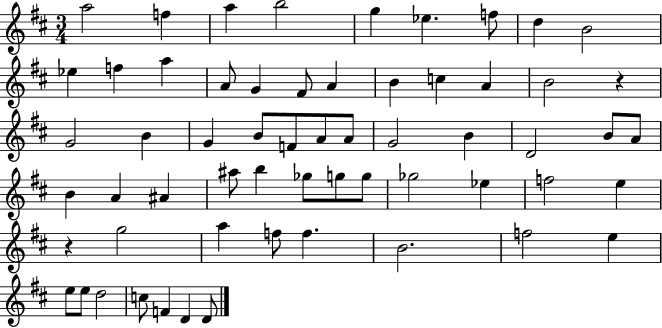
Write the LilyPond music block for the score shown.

{
  \clef treble
  \numericTimeSignature
  \time 3/4
  \key d \major
  a''2 f''4 | a''4 b''2 | g''4 ees''4. f''8 | d''4 b'2 | \break ees''4 f''4 a''4 | a'8 g'4 fis'8 a'4 | b'4 c''4 a'4 | b'2 r4 | \break g'2 b'4 | g'4 b'8 f'8 a'8 a'8 | g'2 b'4 | d'2 b'8 a'8 | \break b'4 a'4 ais'4 | ais''8 b''4 ges''8 g''8 g''8 | ges''2 ees''4 | f''2 e''4 | \break r4 g''2 | a''4 f''8 f''4. | b'2. | f''2 e''4 | \break e''8 e''8 d''2 | c''8 f'4 d'4 d'8 | \bar "|."
}